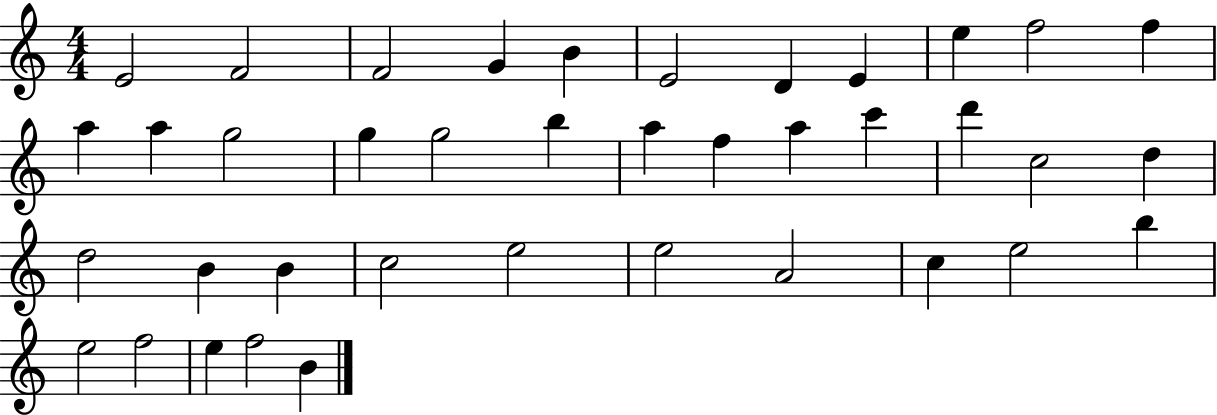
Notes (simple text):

E4/h F4/h F4/h G4/q B4/q E4/h D4/q E4/q E5/q F5/h F5/q A5/q A5/q G5/h G5/q G5/h B5/q A5/q F5/q A5/q C6/q D6/q C5/h D5/q D5/h B4/q B4/q C5/h E5/h E5/h A4/h C5/q E5/h B5/q E5/h F5/h E5/q F5/h B4/q